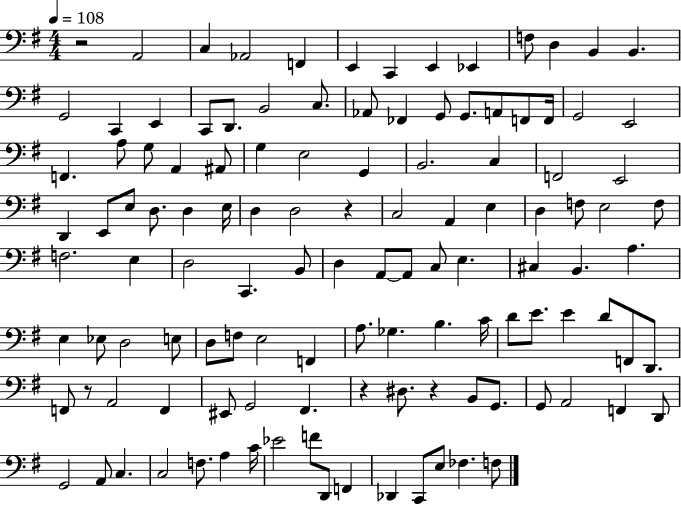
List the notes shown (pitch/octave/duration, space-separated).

R/h A2/h C3/q Ab2/h F2/q E2/q C2/q E2/q Eb2/q F3/e D3/q B2/q B2/q. G2/h C2/q E2/q C2/e D2/e. B2/h C3/e. Ab2/e Fb2/q G2/e G2/e. A2/e F2/e F2/s G2/h E2/h F2/q. A3/e G3/e A2/q A#2/e G3/q E3/h G2/q B2/h. C3/q F2/h E2/h D2/q E2/e E3/e D3/e. D3/q E3/s D3/q D3/h R/q C3/h A2/q E3/q D3/q F3/e E3/h F3/e F3/h. E3/q D3/h C2/q. B2/e D3/q A2/e A2/e C3/e E3/q. C#3/q B2/q. A3/q. E3/q Eb3/e D3/h E3/e D3/e F3/e E3/h F2/q A3/e. Gb3/q. B3/q. C4/s D4/e E4/e. E4/q D4/e F2/e D2/e. F2/e R/e A2/h F2/q E#2/e G2/h F#2/q. R/q D#3/e. R/q B2/e G2/e. G2/e A2/h F2/q D2/e G2/h A2/e C3/q. C3/h F3/e. A3/q C4/s Eb4/h F4/e D2/e F2/q Db2/q C2/e E3/e Fb3/q. F3/e